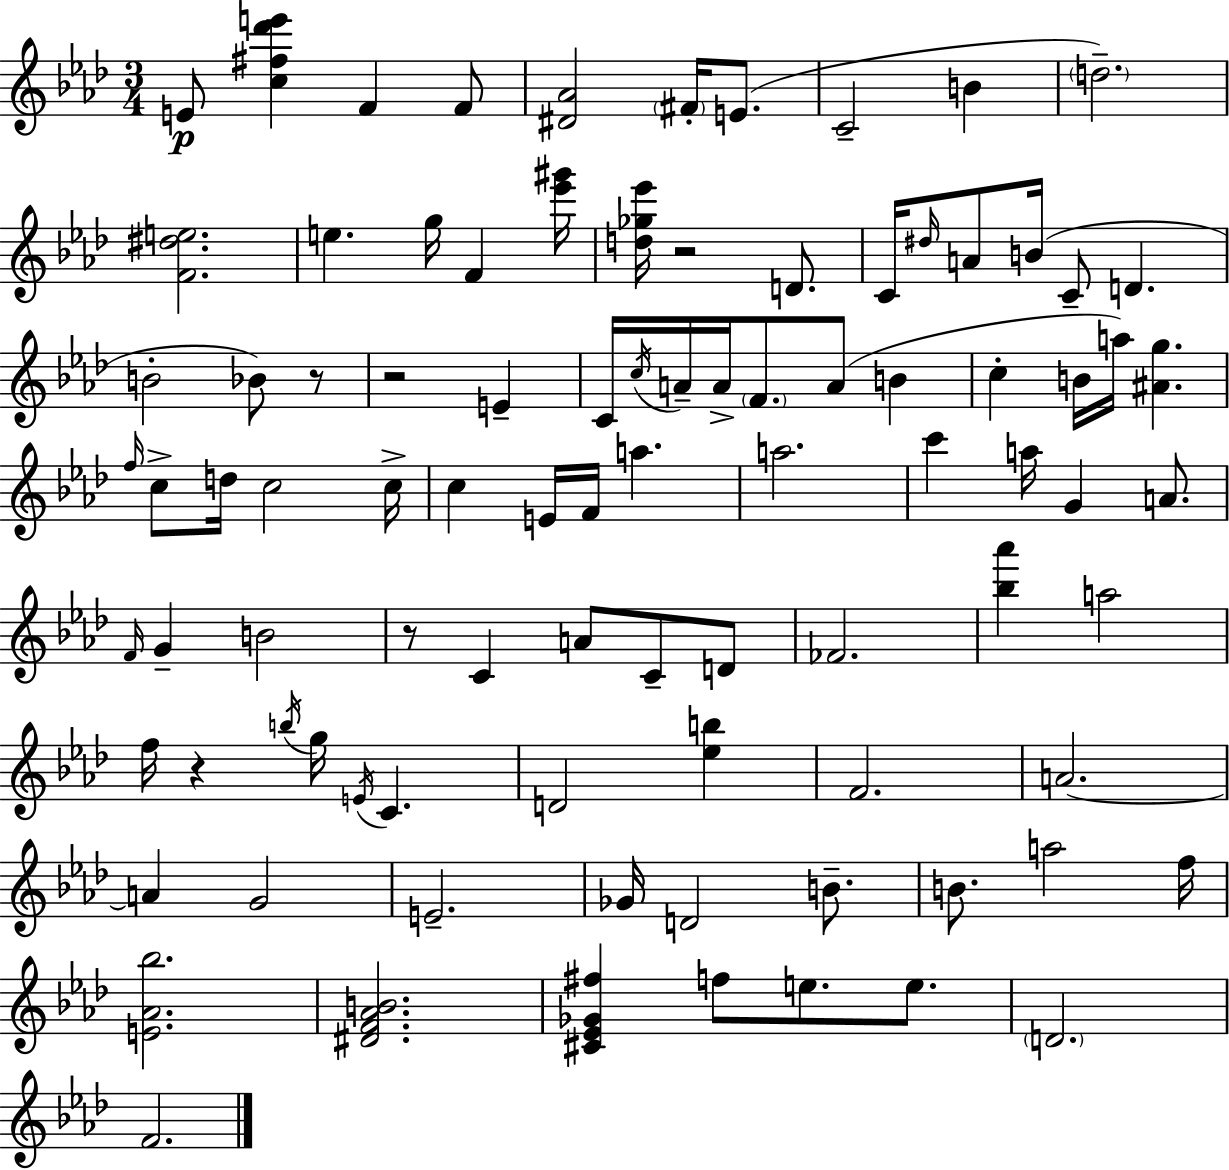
E4/e [C5,F#5,Db6,E6]/q F4/q F4/e [D#4,Ab4]/h F#4/s E4/e. C4/h B4/q D5/h. [F4,D#5,E5]/h. E5/q. G5/s F4/q [Eb6,G#6]/s [D5,Gb5,Eb6]/s R/h D4/e. C4/s {D#5/s} A4/e B4/s C4/e D4/q. B4/h Bb4/e R/e R/h E4/q C4/s {C5/s} A4/s A4/s F4/e. A4/e B4/q C5/q B4/s A5/s [A#4,G5]/q. {F5/s} C5/e D5/s C5/h C5/s C5/q E4/s F4/s A5/q. A5/h. C6/q A5/s G4/q A4/e. {F4/s} G4/q B4/h R/e C4/q A4/e C4/e D4/e Fb4/h. [Bb5,Ab6]/q A5/h F5/s R/q {B5/s} G5/s {E4/s} C4/q. D4/h [Eb5,B5]/q F4/h. A4/h. A4/q G4/h E4/h. Gb4/s D4/h B4/e. B4/e. A5/h F5/s [E4,Ab4,Bb5]/h. [D#4,F4,Ab4,B4]/h. [C#4,Eb4,Gb4,F#5]/q F5/e E5/e. E5/e. D4/h. F4/h.